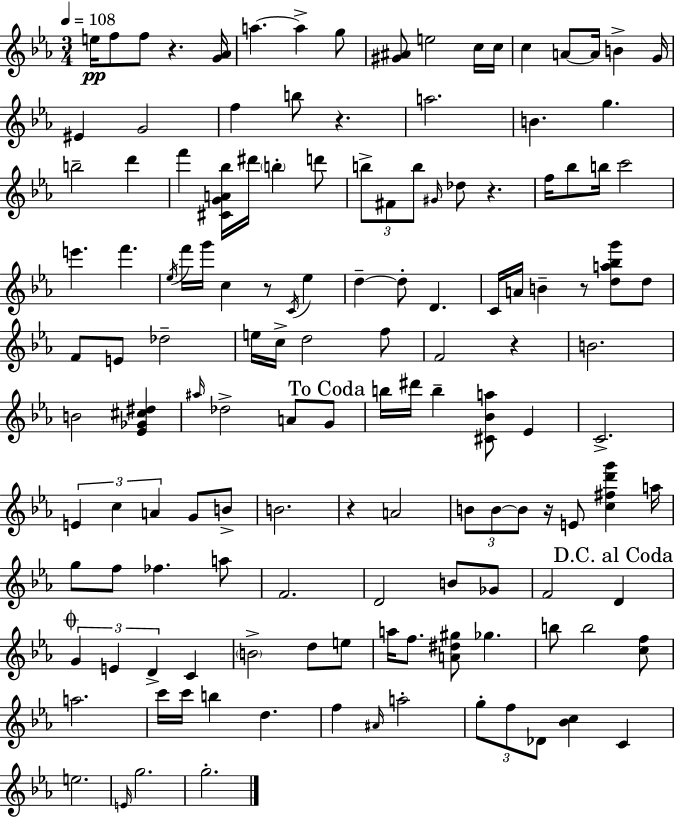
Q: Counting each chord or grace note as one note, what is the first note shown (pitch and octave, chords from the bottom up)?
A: E5